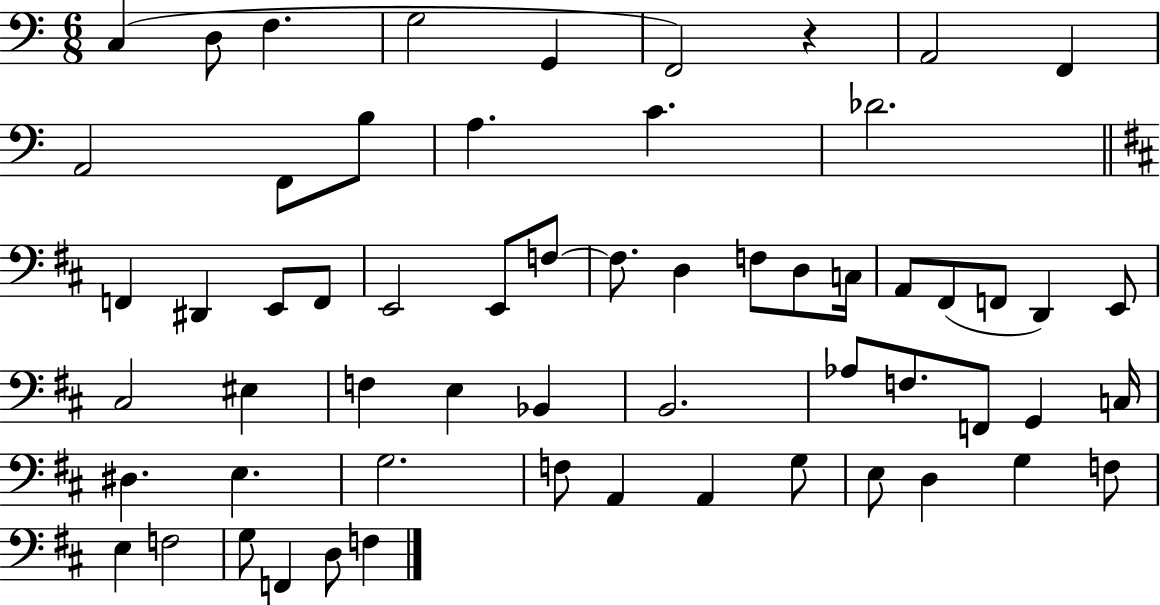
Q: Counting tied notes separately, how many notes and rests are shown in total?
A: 60